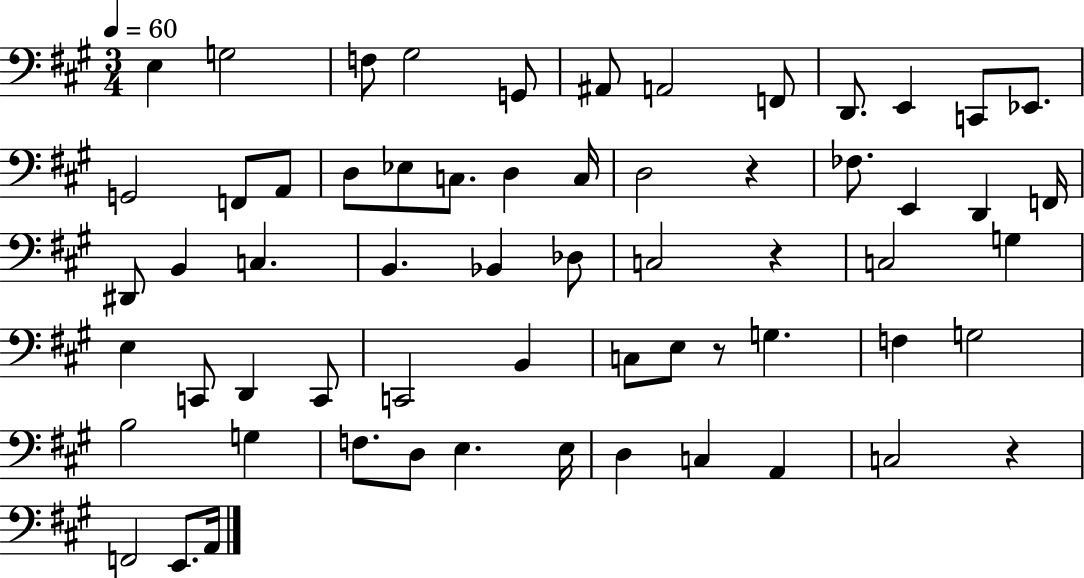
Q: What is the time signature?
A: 3/4